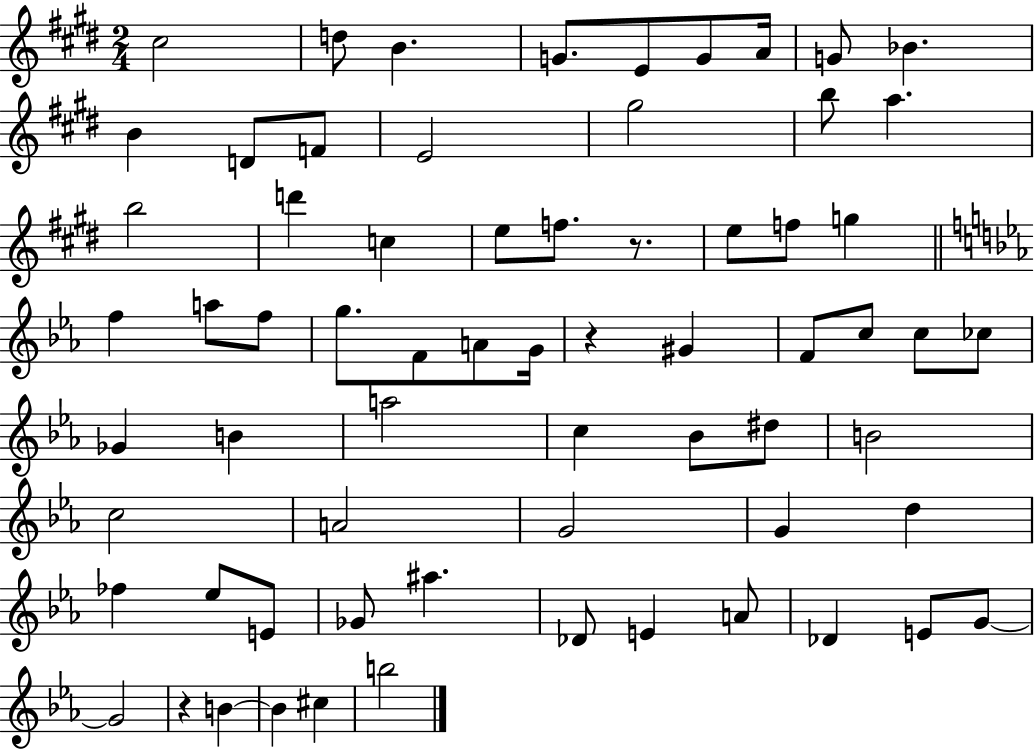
X:1
T:
M:2/4
L:1/8
K:E
c4 | =d B3 | =G3/2 E =G A/2 | =G _B3 |
B2 =D =F | E4 | g4 | b a3 |
b4 | =d'2 =c2 | e =f3/2 z3/2 | e =f =g2 ||
K:Cm
f2 =a f | g3/2 F =A G/2 | z2 ^G2 | F c c _c |
_G2 =B2 | =a4 | c2 B ^d | =B4 |
c4 | =A4 | G4 | G2 d2 |
_f2 e =E | _G ^a3 | _D =E2 =A | _D2 =E G- |
G4 | z2 =B2- | =B2 ^c2 | =b4 |]